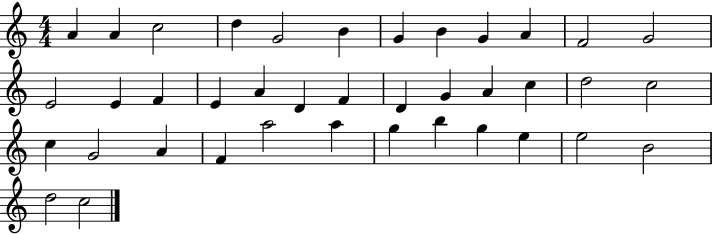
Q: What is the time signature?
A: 4/4